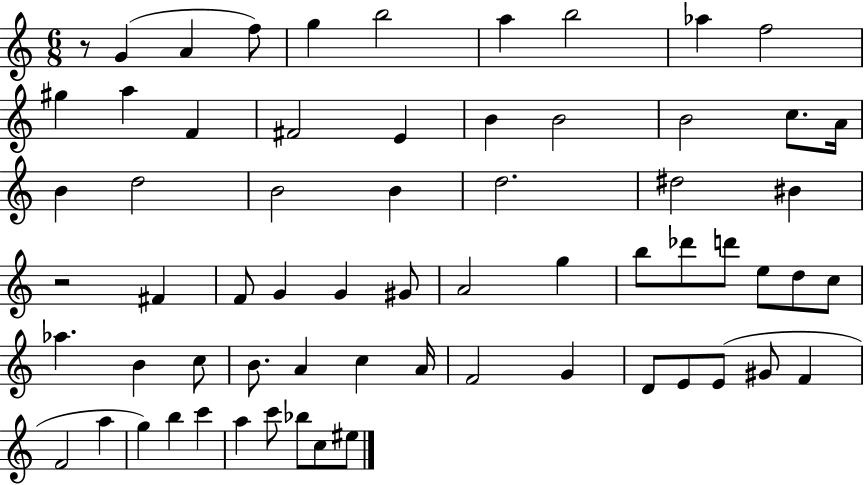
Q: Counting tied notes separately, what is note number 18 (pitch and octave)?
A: C5